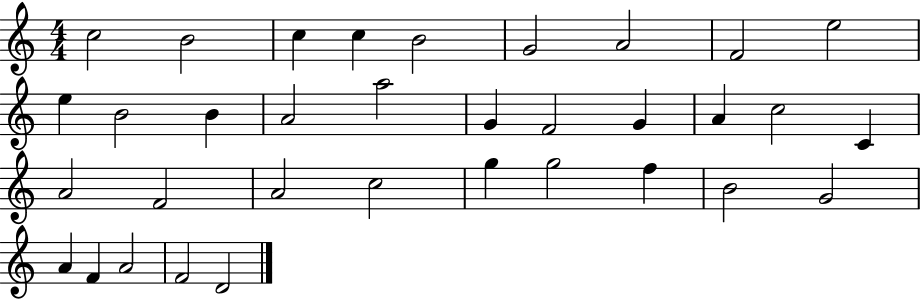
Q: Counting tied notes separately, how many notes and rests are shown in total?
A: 34